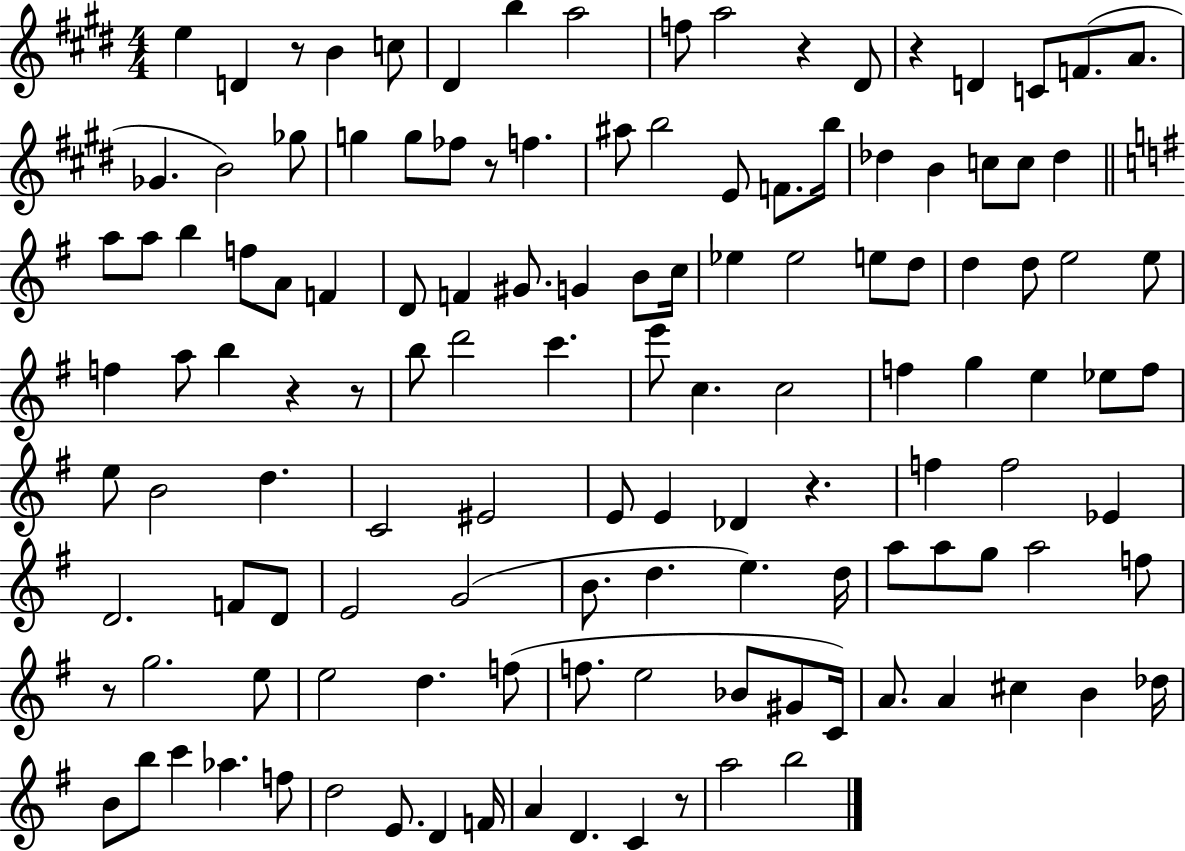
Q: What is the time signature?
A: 4/4